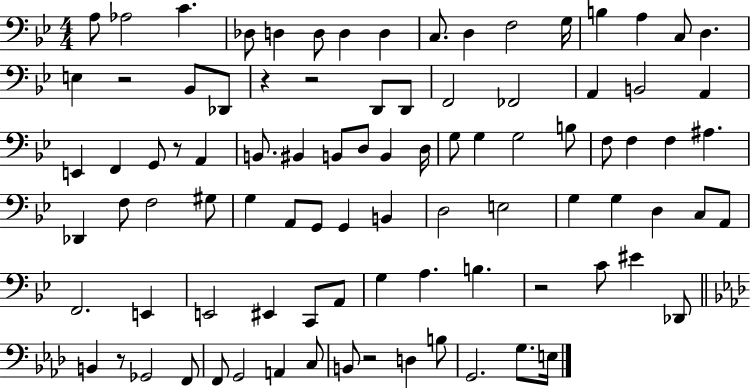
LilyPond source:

{
  \clef bass
  \numericTimeSignature
  \time 4/4
  \key bes \major
  a8 aes2 c'4. | des8 d4 d8 d4 d4 | c8. d4 f2 g16 | b4 a4 c8 d4. | \break e4 r2 bes,8 des,8 | r4 r2 d,8 d,8 | f,2 fes,2 | a,4 b,2 a,4 | \break e,4 f,4 g,8 r8 a,4 | b,8. bis,4 b,8 d8 b,4 d16 | g8 g4 g2 b8 | f8 f4 f4 ais4. | \break des,4 f8 f2 gis8 | g4 a,8 g,8 g,4 b,4 | d2 e2 | g4 g4 d4 c8 a,8 | \break f,2. e,4 | e,2 eis,4 c,8 a,8 | g4 a4. b4. | r2 c'8 eis'4 des,8 | \break \bar "||" \break \key f \minor b,4 r8 ges,2 f,8 | f,8 g,2 a,4 c8 | b,8 r2 d4 b8 | g,2. g8. e16 | \break \bar "|."
}